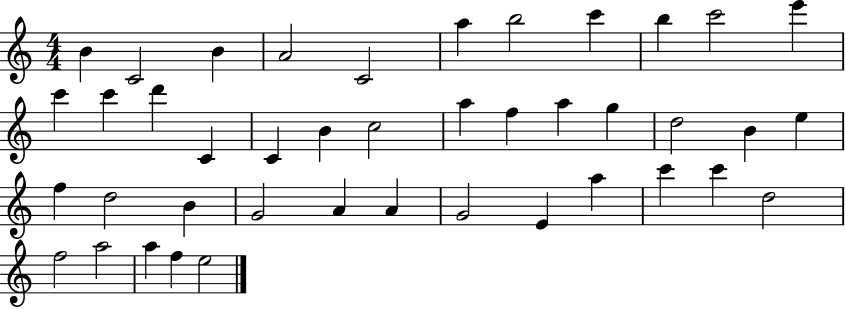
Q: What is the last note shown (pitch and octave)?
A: E5